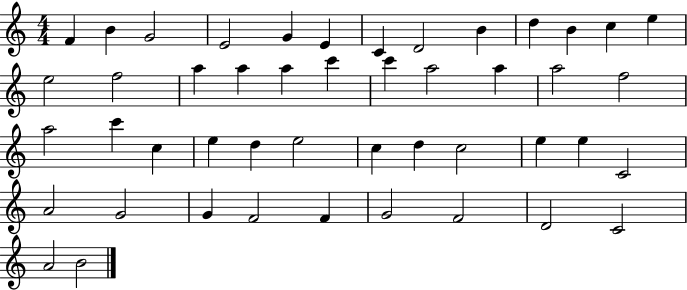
{
  \clef treble
  \numericTimeSignature
  \time 4/4
  \key c \major
  f'4 b'4 g'2 | e'2 g'4 e'4 | c'4 d'2 b'4 | d''4 b'4 c''4 e''4 | \break e''2 f''2 | a''4 a''4 a''4 c'''4 | c'''4 a''2 a''4 | a''2 f''2 | \break a''2 c'''4 c''4 | e''4 d''4 e''2 | c''4 d''4 c''2 | e''4 e''4 c'2 | \break a'2 g'2 | g'4 f'2 f'4 | g'2 f'2 | d'2 c'2 | \break a'2 b'2 | \bar "|."
}